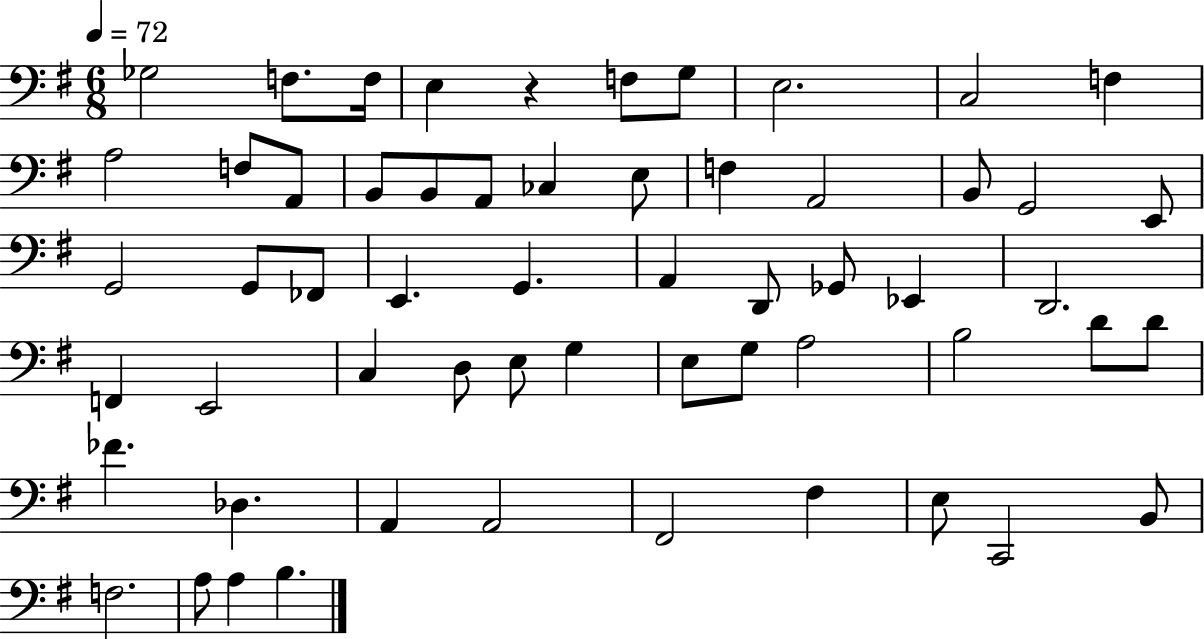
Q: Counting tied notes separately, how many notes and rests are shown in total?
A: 58